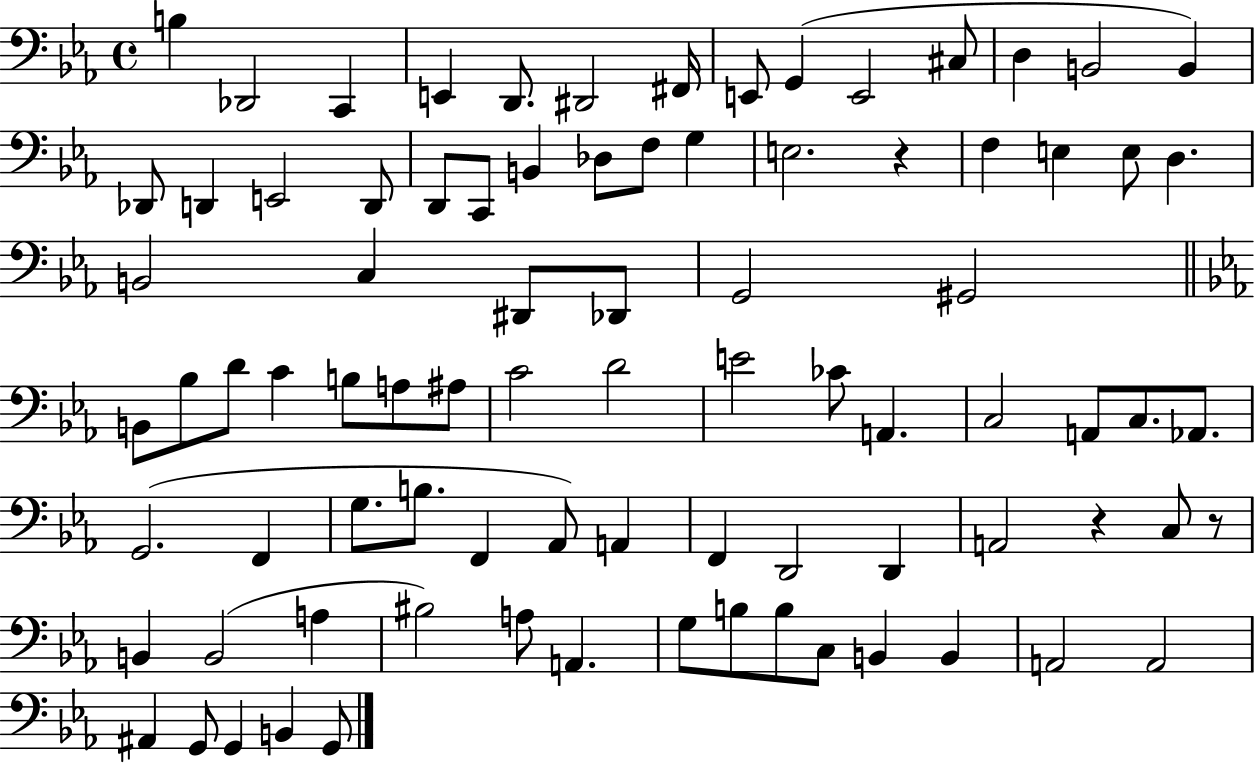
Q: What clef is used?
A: bass